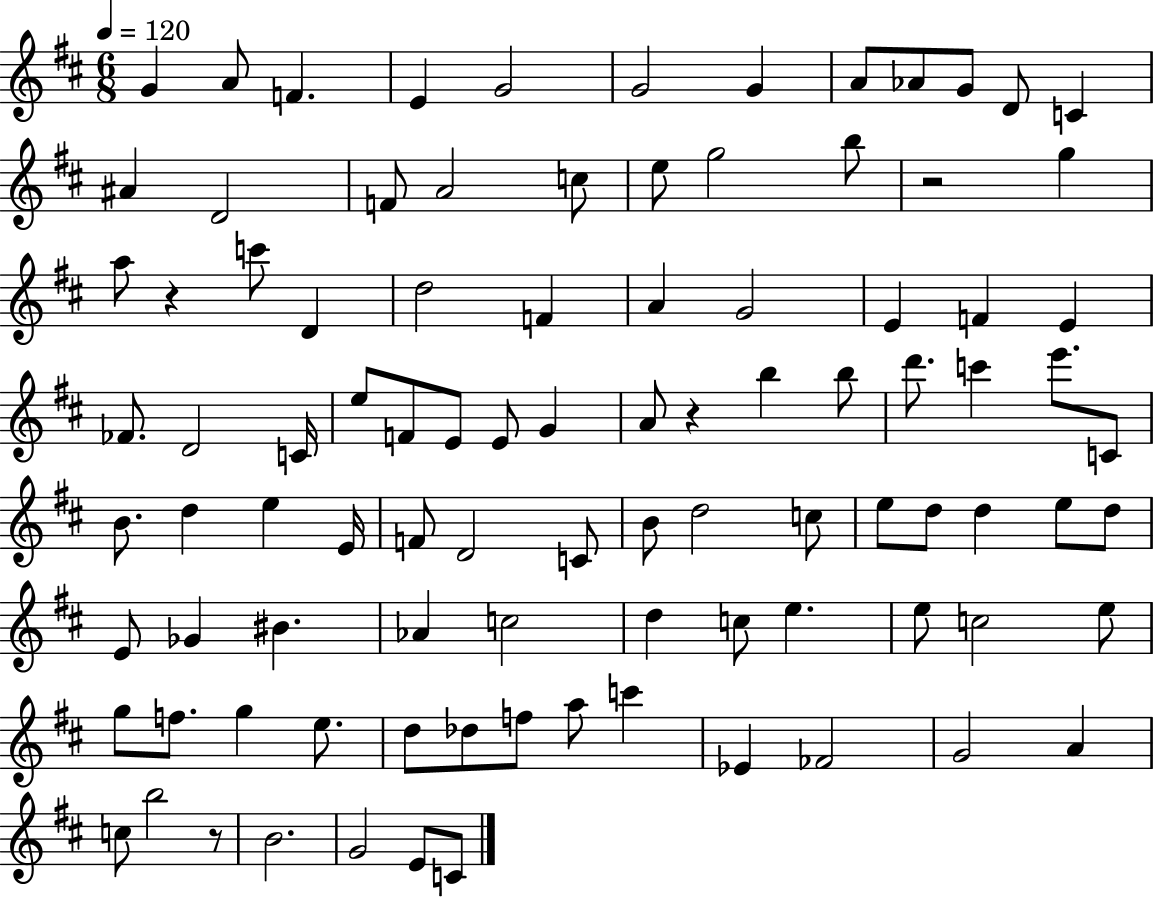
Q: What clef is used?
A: treble